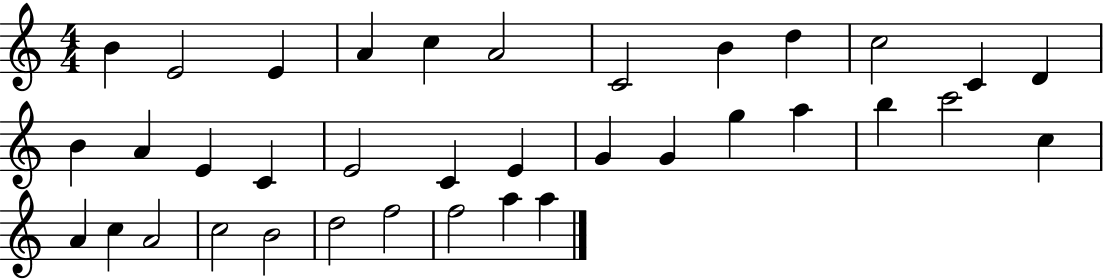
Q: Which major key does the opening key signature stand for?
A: C major